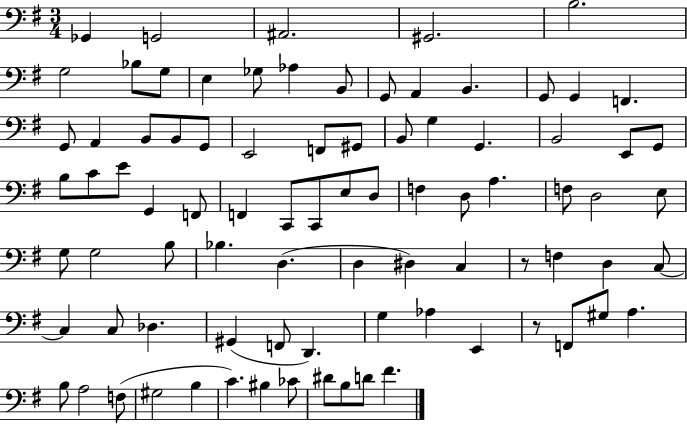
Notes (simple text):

Gb2/q G2/h A#2/h. G#2/h. B3/h. G3/h Bb3/e G3/e E3/q Gb3/e Ab3/q B2/e G2/e A2/q B2/q. G2/e G2/q F2/q. G2/e A2/q B2/e B2/e G2/e E2/h F2/e G#2/e B2/e G3/q G2/q. B2/h E2/e G2/e B3/e C4/e E4/e G2/q F2/e F2/q C2/e C2/e E3/e D3/e F3/q D3/e A3/q. F3/e D3/h E3/e G3/e G3/h B3/e Bb3/q. D3/q. D3/q D#3/q C3/q R/e F3/q D3/q C3/e C3/q C3/e Db3/q. G#2/q F2/e D2/q. G3/q Ab3/q E2/q R/e F2/e G#3/e A3/q. B3/e A3/h F3/e G#3/h B3/q C4/q. B#3/q Cb4/e D#4/e B3/e D4/e F#4/q.